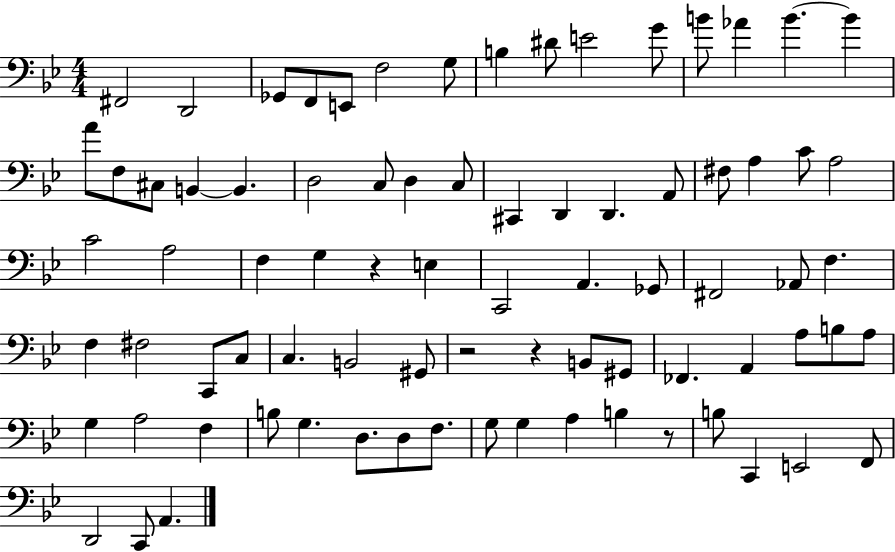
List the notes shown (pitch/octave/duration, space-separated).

F#2/h D2/h Gb2/e F2/e E2/e F3/h G3/e B3/q D#4/e E4/h G4/e B4/e Ab4/q B4/q. B4/q A4/e F3/e C#3/e B2/q B2/q. D3/h C3/e D3/q C3/e C#2/q D2/q D2/q. A2/e F#3/e A3/q C4/e A3/h C4/h A3/h F3/q G3/q R/q E3/q C2/h A2/q. Gb2/e F#2/h Ab2/e F3/q. F3/q F#3/h C2/e C3/e C3/q. B2/h G#2/e R/h R/q B2/e G#2/e Fb2/q. A2/q A3/e B3/e A3/e G3/q A3/h F3/q B3/e G3/q. D3/e. D3/e F3/e. G3/e G3/q A3/q B3/q R/e B3/e C2/q E2/h F2/e D2/h C2/e A2/q.